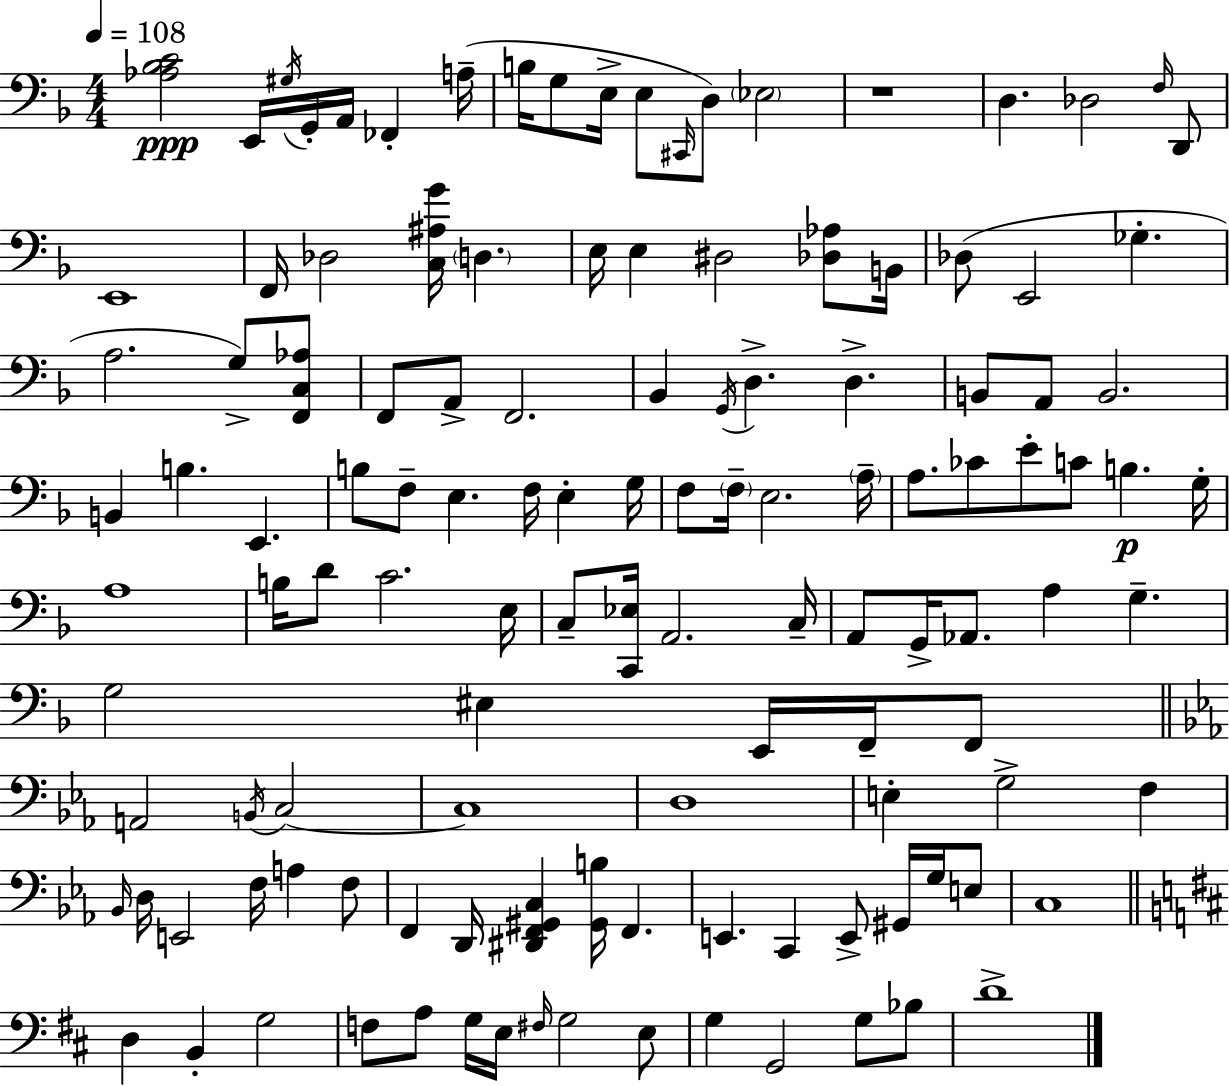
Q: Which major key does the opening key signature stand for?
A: F major